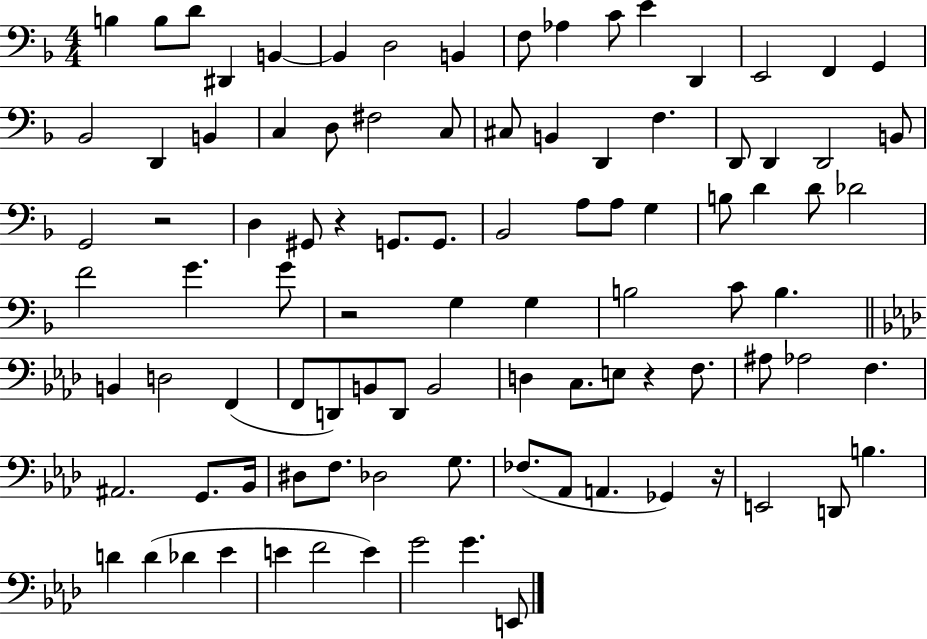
{
  \clef bass
  \numericTimeSignature
  \time 4/4
  \key f \major
  b4 b8 d'8 dis,4 b,4~ | b,4 d2 b,4 | f8 aes4 c'8 e'4 d,4 | e,2 f,4 g,4 | \break bes,2 d,4 b,4 | c4 d8 fis2 c8 | cis8 b,4 d,4 f4. | d,8 d,4 d,2 b,8 | \break g,2 r2 | d4 gis,8 r4 g,8. g,8. | bes,2 a8 a8 g4 | b8 d'4 d'8 des'2 | \break f'2 g'4. g'8 | r2 g4 g4 | b2 c'8 b4. | \bar "||" \break \key aes \major b,4 d2 f,4( | f,8 d,8) b,8 d,8 b,2 | d4 c8. e8 r4 f8. | ais8 aes2 f4. | \break ais,2. g,8. bes,16 | dis8 f8. des2 g8. | fes8.( aes,8 a,4. ges,4) r16 | e,2 d,8 b4. | \break d'4 d'4( des'4 ees'4 | e'4 f'2 e'4) | g'2 g'4. e,8 | \bar "|."
}